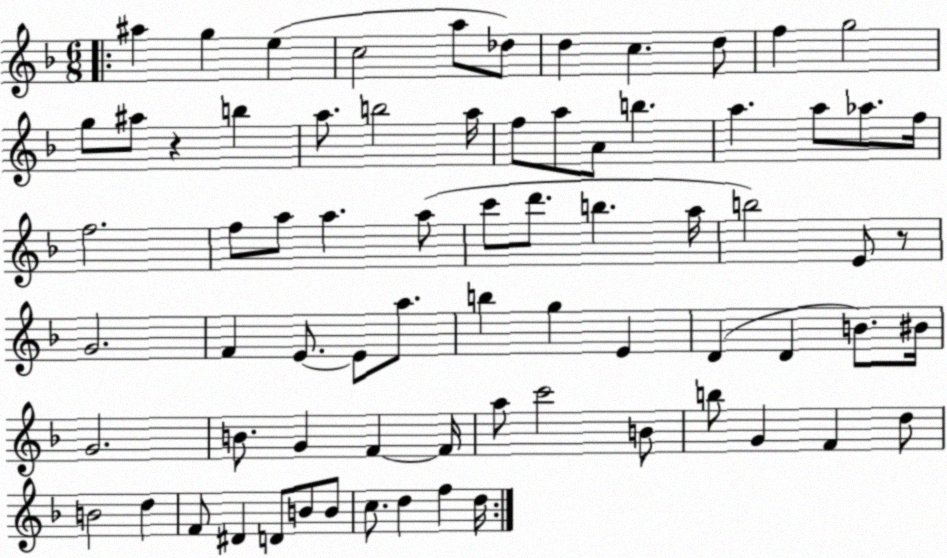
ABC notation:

X:1
T:
M:6/8
L:1/8
K:F
|: ^a2 g2 (e2 | c4 a _d) | d2 c3 d | f2 g4 |
g ^a z2 =b2 | a3/2 =b4 a/2 | f a A =b3 | a3 a _a3/2 f/2 |
f6 | f a a3 (a | c' d'3/2 =b3 a/2 | =b4) E z |
G6 | F2 E3/2- E a3/2 | =b2 g2 E2 | (D2 D2 =B3/2) ^B/2 |
G6 | =B3/2 G2 F2- F/2 | a c'4 =B | =b G2 F2 d |
=B4 d2 | F ^D2 =D =B =B | c3/2 d2 f2 d/2 :|